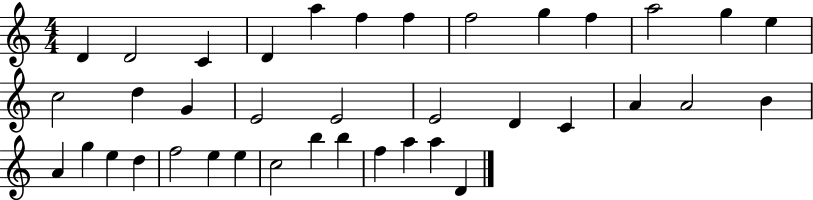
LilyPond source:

{
  \clef treble
  \numericTimeSignature
  \time 4/4
  \key c \major
  d'4 d'2 c'4 | d'4 a''4 f''4 f''4 | f''2 g''4 f''4 | a''2 g''4 e''4 | \break c''2 d''4 g'4 | e'2 e'2 | e'2 d'4 c'4 | a'4 a'2 b'4 | \break a'4 g''4 e''4 d''4 | f''2 e''4 e''4 | c''2 b''4 b''4 | f''4 a''4 a''4 d'4 | \break \bar "|."
}